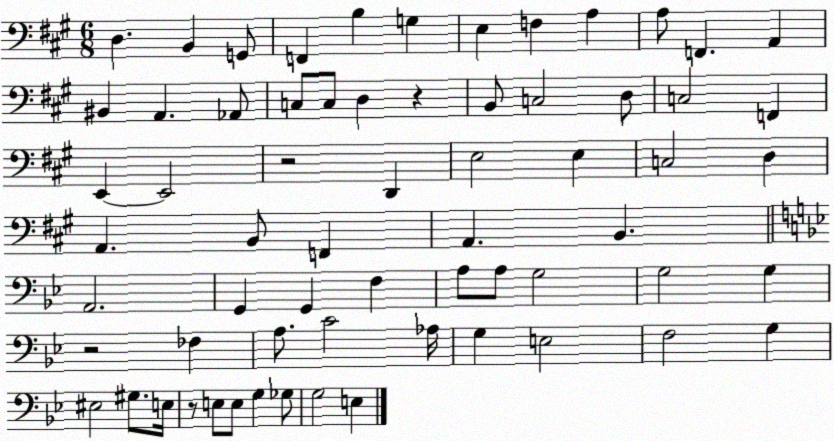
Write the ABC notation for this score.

X:1
T:
M:6/8
L:1/8
K:A clef=bass
D,3 B,,2 =G,, | =F,,2 B,2 =G,2 | E,2 =F,2 A,2 | A, =F,,3 A,,2 |
^B,,2 A,,3 _A,, | =C, =C, D,2 z2 | B,, =C,4 D, | =C,4 =F,,2 |
E,,2- E,,4 | z4 D,,2 | E,4 E,2 | =C,4 D,2 |
A,,3 B,, =F,,2 | A,,3 B,,3 ||
K:Bb clef=bass
A,,6 | G,,2 G,,2 F,2 | A, A, G,4 | G,4 G,2 |
z4 _F,2 | A,3/2 C4 _A,/2 | G,2 =E,4 | F,4 G,2 |
^E,4 ^G,3/2 =E,/2 | z =E, =E, G,2 _G, | G,4 =E,2 |]